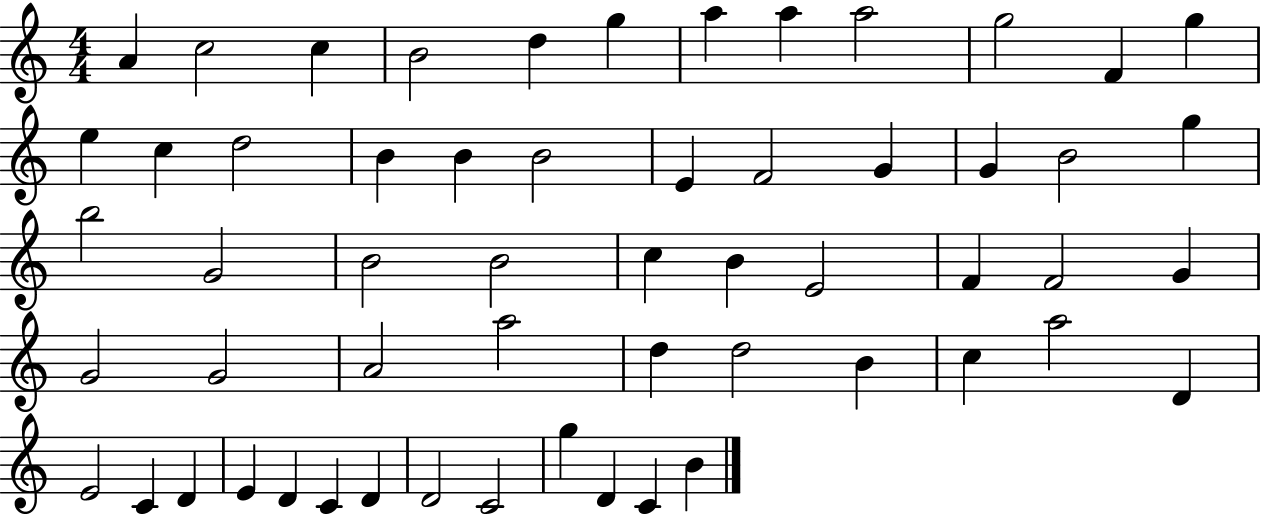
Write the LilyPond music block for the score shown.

{
  \clef treble
  \numericTimeSignature
  \time 4/4
  \key c \major
  a'4 c''2 c''4 | b'2 d''4 g''4 | a''4 a''4 a''2 | g''2 f'4 g''4 | \break e''4 c''4 d''2 | b'4 b'4 b'2 | e'4 f'2 g'4 | g'4 b'2 g''4 | \break b''2 g'2 | b'2 b'2 | c''4 b'4 e'2 | f'4 f'2 g'4 | \break g'2 g'2 | a'2 a''2 | d''4 d''2 b'4 | c''4 a''2 d'4 | \break e'2 c'4 d'4 | e'4 d'4 c'4 d'4 | d'2 c'2 | g''4 d'4 c'4 b'4 | \break \bar "|."
}